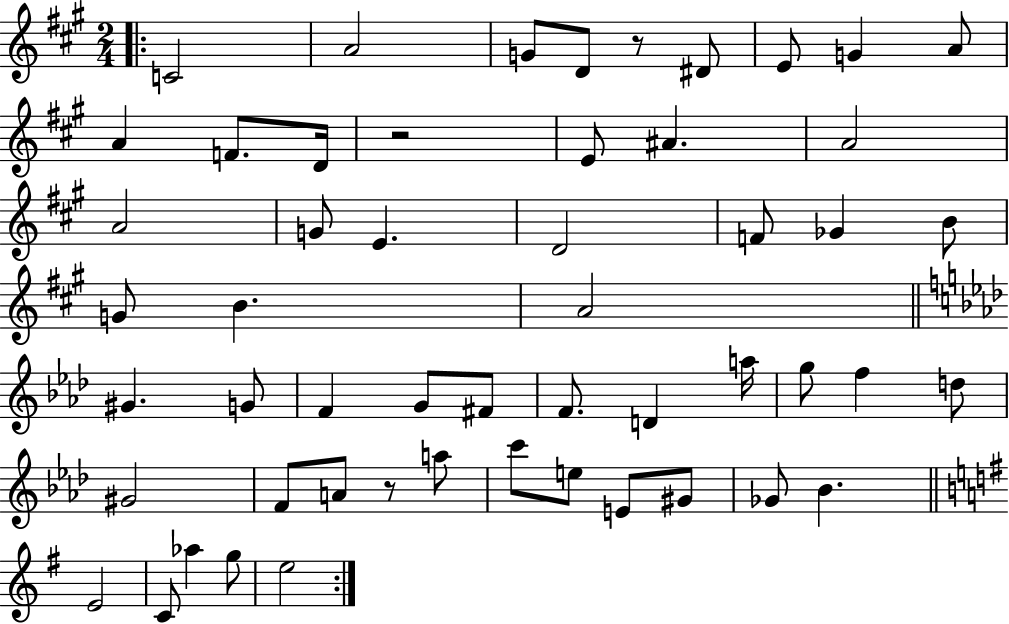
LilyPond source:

{
  \clef treble
  \numericTimeSignature
  \time 2/4
  \key a \major
  \repeat volta 2 { \bar ".|:" c'2 | a'2 | g'8 d'8 r8 dis'8 | e'8 g'4 a'8 | \break a'4 f'8. d'16 | r2 | e'8 ais'4. | a'2 | \break a'2 | g'8 e'4. | d'2 | f'8 ges'4 b'8 | \break g'8 b'4. | a'2 | \bar "||" \break \key f \minor gis'4. g'8 | f'4 g'8 fis'8 | f'8. d'4 a''16 | g''8 f''4 d''8 | \break gis'2 | f'8 a'8 r8 a''8 | c'''8 e''8 e'8 gis'8 | ges'8 bes'4. | \break \bar "||" \break \key e \minor e'2 | c'8 aes''4 g''8 | e''2 | }
}